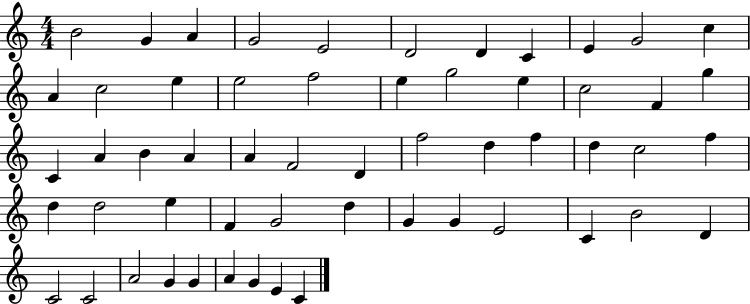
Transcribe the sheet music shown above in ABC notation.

X:1
T:
M:4/4
L:1/8
K:C
B4 G2 A2 | G4 E4 | D4 D2 C2 | E2 G4 c2 |
A2 c4 e2 | e4 f4 | e2 g4 e2 | c4 F2 g2 |
C2 A2 B2 A2 | A2 F4 D2 | f4 d2 f2 | d2 c4 f2 |
d2 d4 e2 | F2 G4 d2 | G2 G2 E4 | C2 B4 D2 |
C4 C4 | A4 G2 G2 | A2 G2 E2 C2 |]